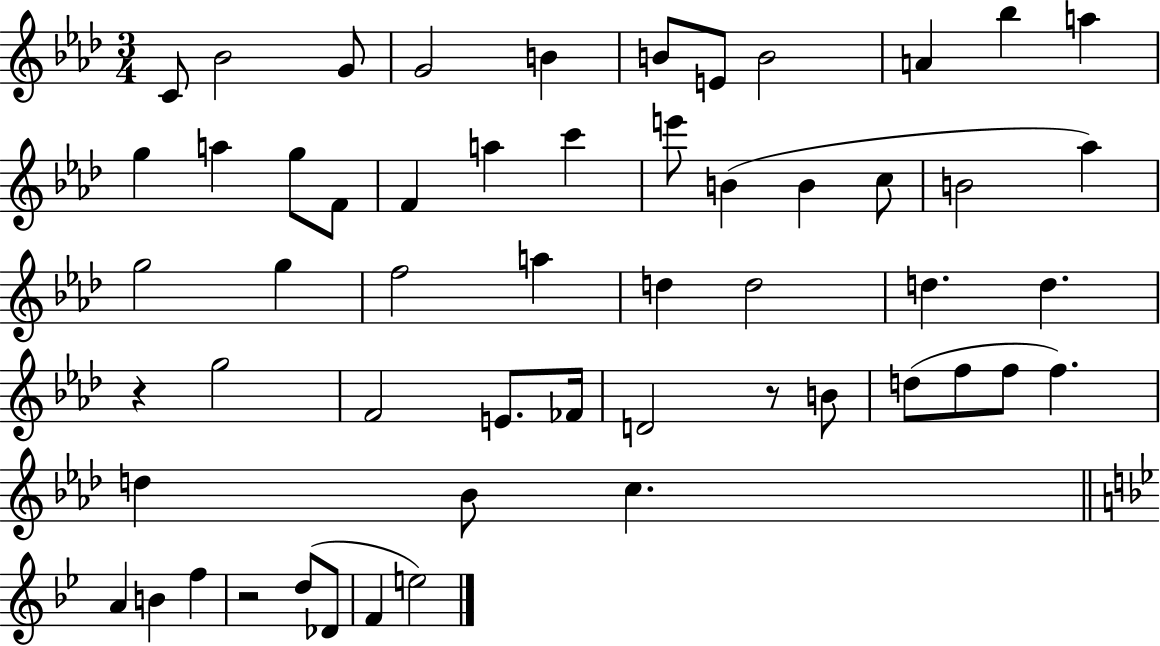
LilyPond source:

{
  \clef treble
  \numericTimeSignature
  \time 3/4
  \key aes \major
  c'8 bes'2 g'8 | g'2 b'4 | b'8 e'8 b'2 | a'4 bes''4 a''4 | \break g''4 a''4 g''8 f'8 | f'4 a''4 c'''4 | e'''8 b'4( b'4 c''8 | b'2 aes''4) | \break g''2 g''4 | f''2 a''4 | d''4 d''2 | d''4. d''4. | \break r4 g''2 | f'2 e'8. fes'16 | d'2 r8 b'8 | d''8( f''8 f''8 f''4.) | \break d''4 bes'8 c''4. | \bar "||" \break \key bes \major a'4 b'4 f''4 | r2 d''8( des'8 | f'4 e''2) | \bar "|."
}